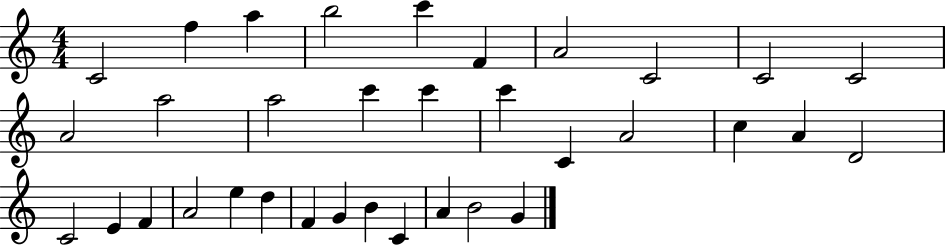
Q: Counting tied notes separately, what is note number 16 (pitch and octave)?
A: C6